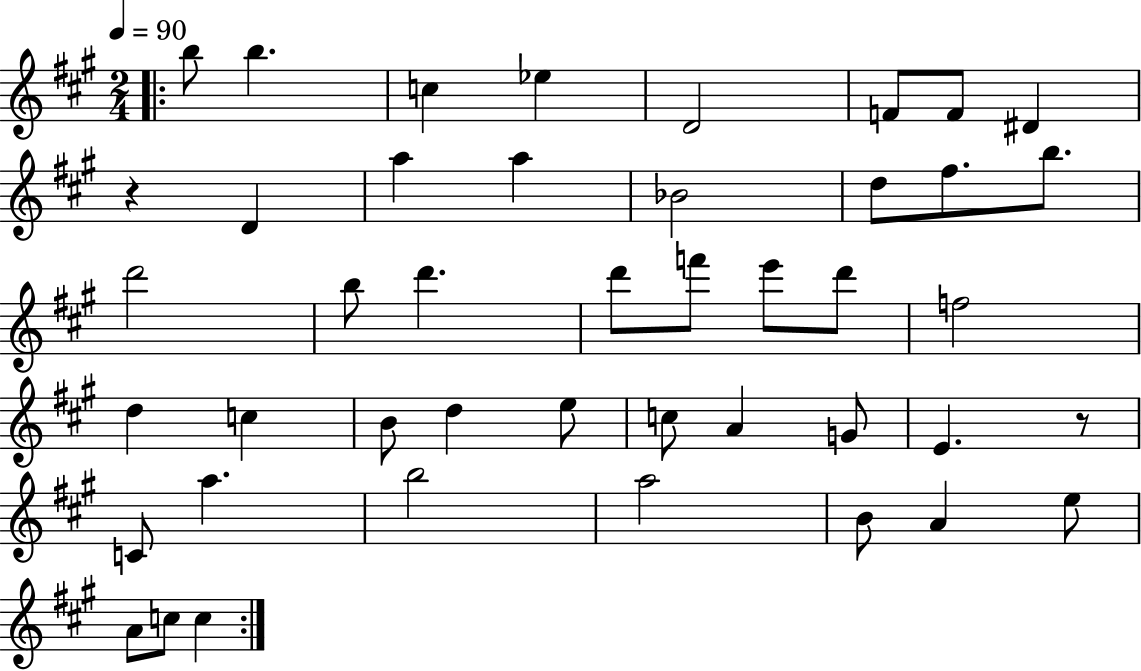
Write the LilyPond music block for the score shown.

{
  \clef treble
  \numericTimeSignature
  \time 2/4
  \key a \major
  \tempo 4 = 90
  \repeat volta 2 { \bar ".|:" b''8 b''4. | c''4 ees''4 | d'2 | f'8 f'8 dis'4 | \break r4 d'4 | a''4 a''4 | bes'2 | d''8 fis''8. b''8. | \break d'''2 | b''8 d'''4. | d'''8 f'''8 e'''8 d'''8 | f''2 | \break d''4 c''4 | b'8 d''4 e''8 | c''8 a'4 g'8 | e'4. r8 | \break c'8 a''4. | b''2 | a''2 | b'8 a'4 e''8 | \break a'8 c''8 c''4 | }
}